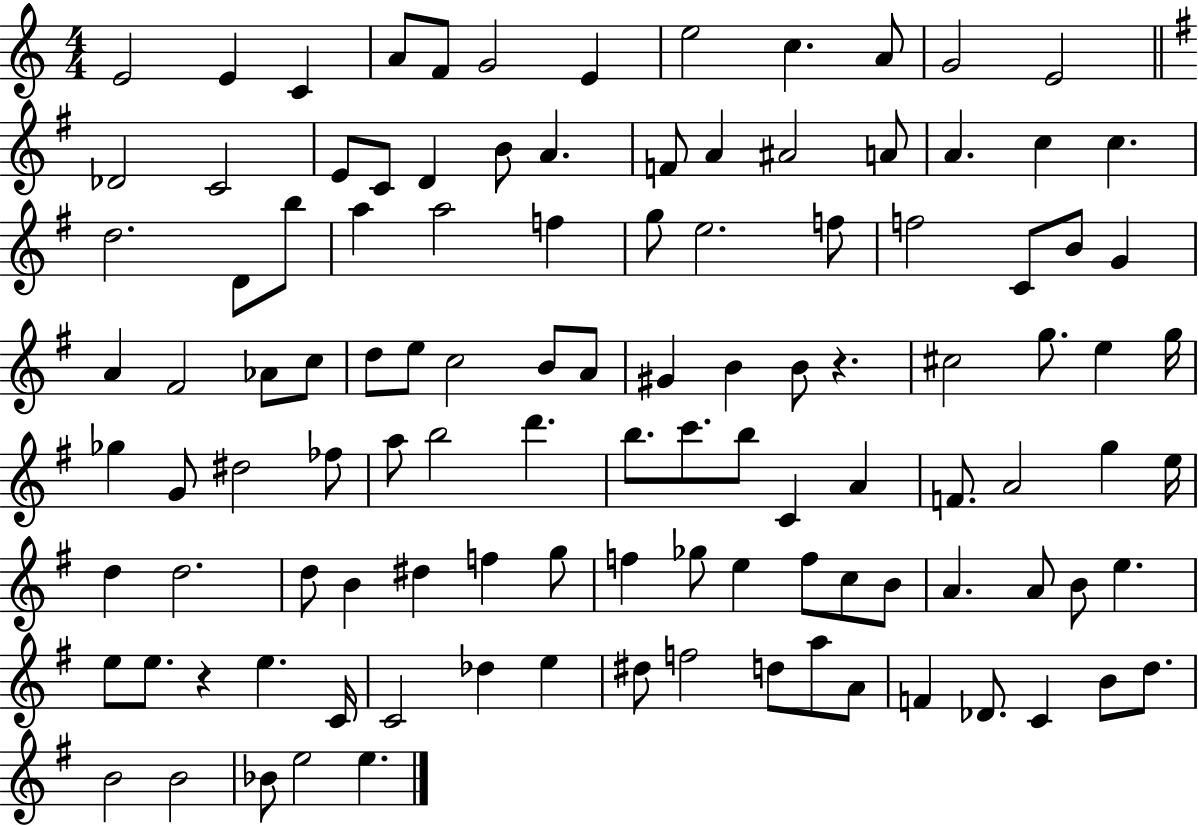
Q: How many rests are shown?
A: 2